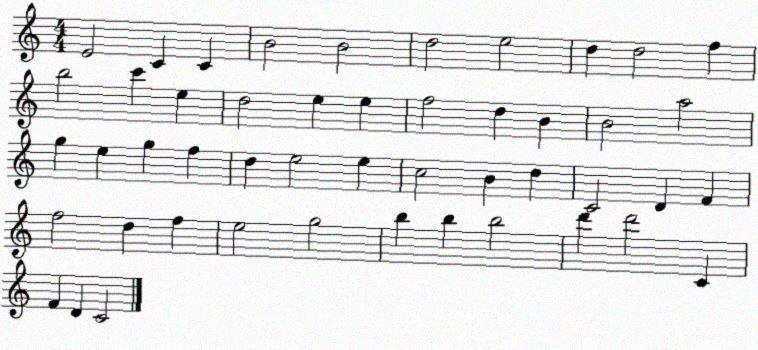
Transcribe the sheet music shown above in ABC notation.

X:1
T:
M:4/4
L:1/8
K:C
E4 C2 C2 | B4 B4 | d4 e4 | d2 d4 f2 |
b4 c'2 e2 | d4 e2 e2 | f4 d2 B2 | B4 a4 |
g2 e2 g2 f2 | d2 e4 e2 | c4 B2 d2 | C4 D2 F2 |
f4 d2 f2 | e4 g4 | b2 b2 b4 | d'2 d'4 C2 |
F2 D2 C4 |]